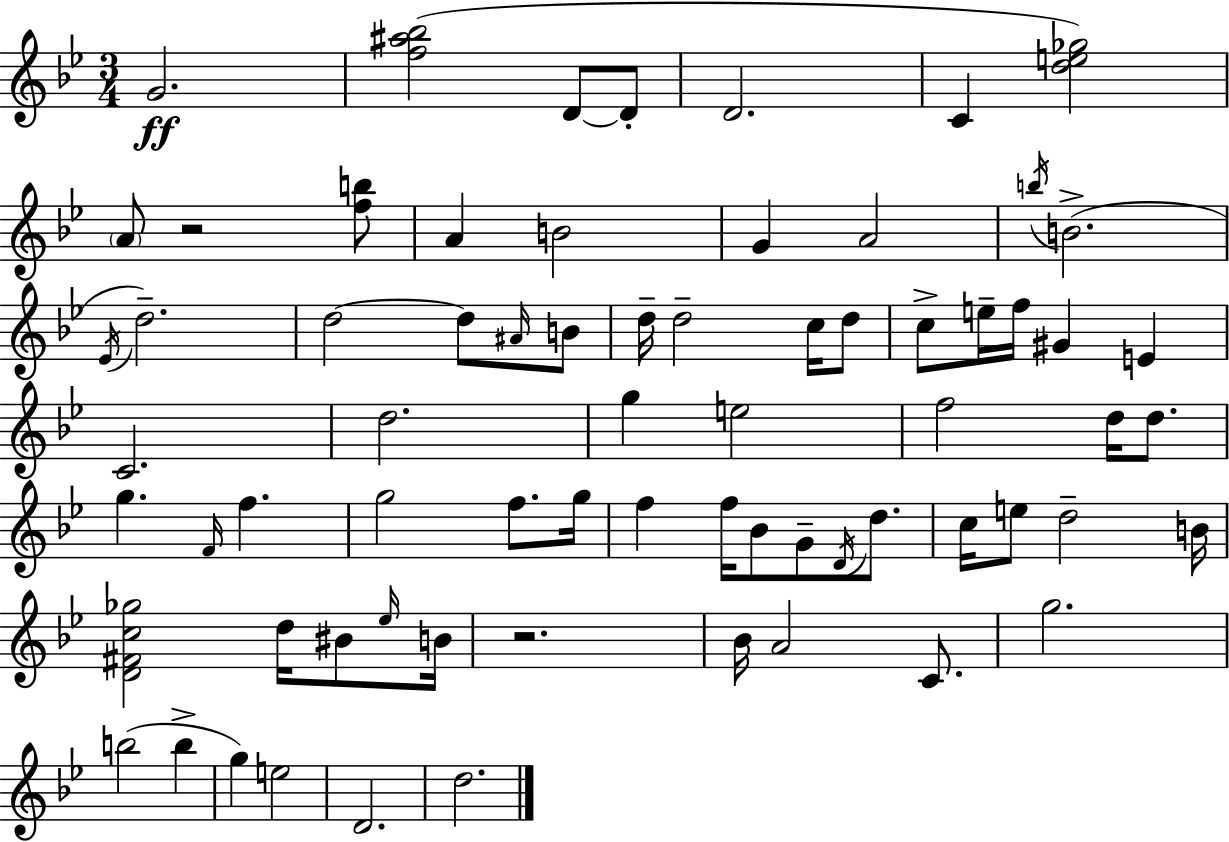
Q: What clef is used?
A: treble